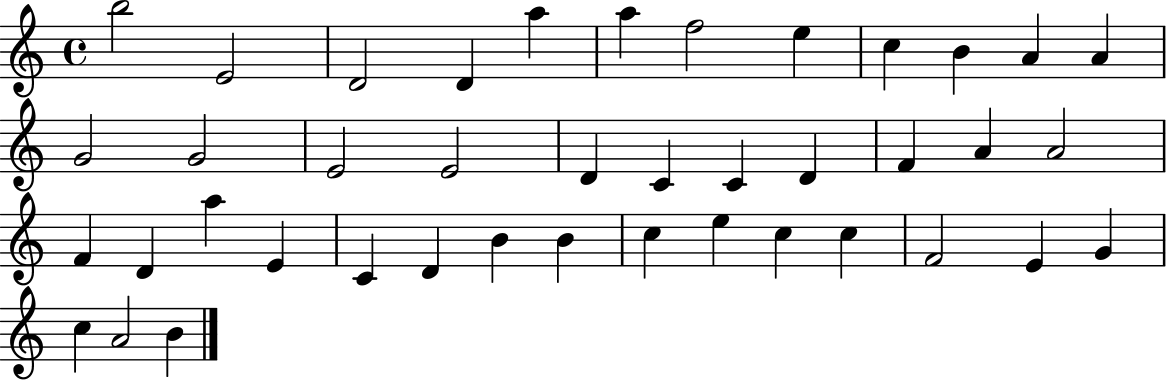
X:1
T:
M:C
L:1/8
K:C
b4 E4 | D4 D2 a2 | a2 f4 e2 | c2 B2 A2 A2 |
G4 G4 | E4 E4 | D2 C2 C2 D2 | F2 A2 A4 |
F2 D2 a2 E2 | C2 D2 B2 B2 | c2 e2 c2 c2 | F4 E2 G2 |
c2 A4 B2 |]